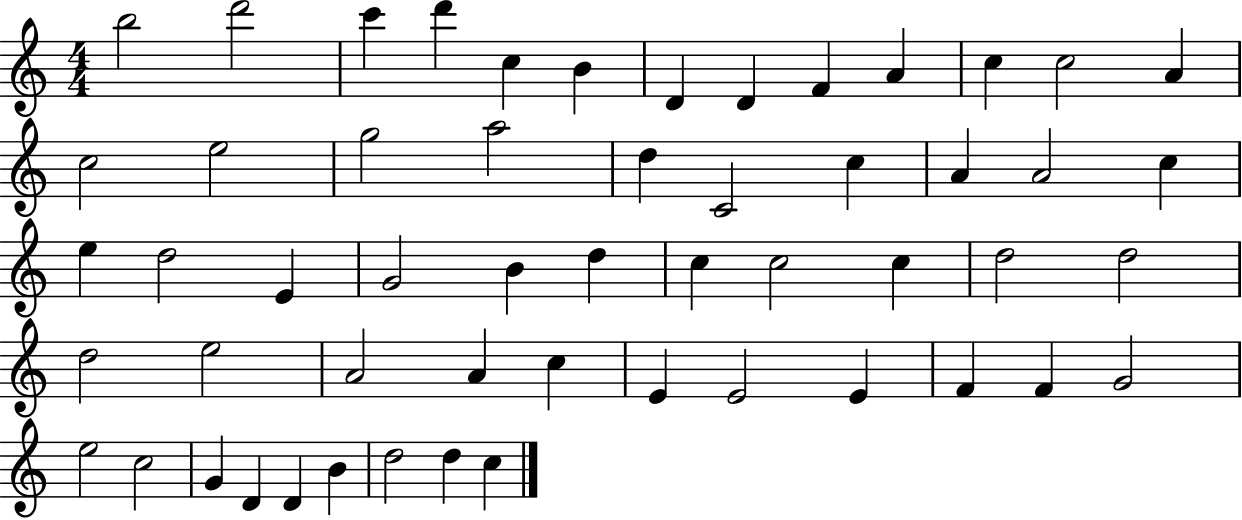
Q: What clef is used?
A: treble